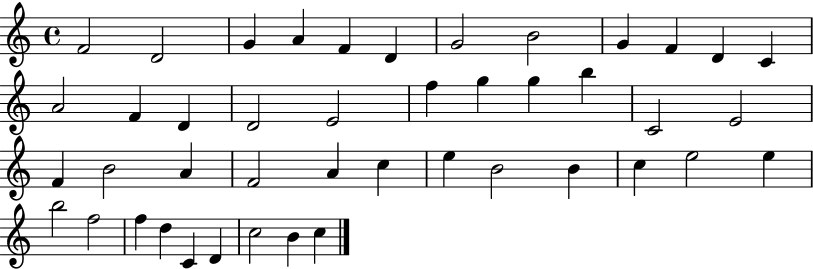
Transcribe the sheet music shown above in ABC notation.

X:1
T:
M:C
L:1/8
K:C
F4 D4 | G2 A2 F2 D2 | G4 B4 | G2 F2 D2 C2 |
A4 F2 D2 | D4 E4 | f2 g2 g2 b2 | C4 E4 |
F2 B4 A2 | F4 A2 c2 | e2 B4 B2 | c2 e4 e2 |
b4 f4 | f2 d2 C2 D2 | c4 B2 c2 |]